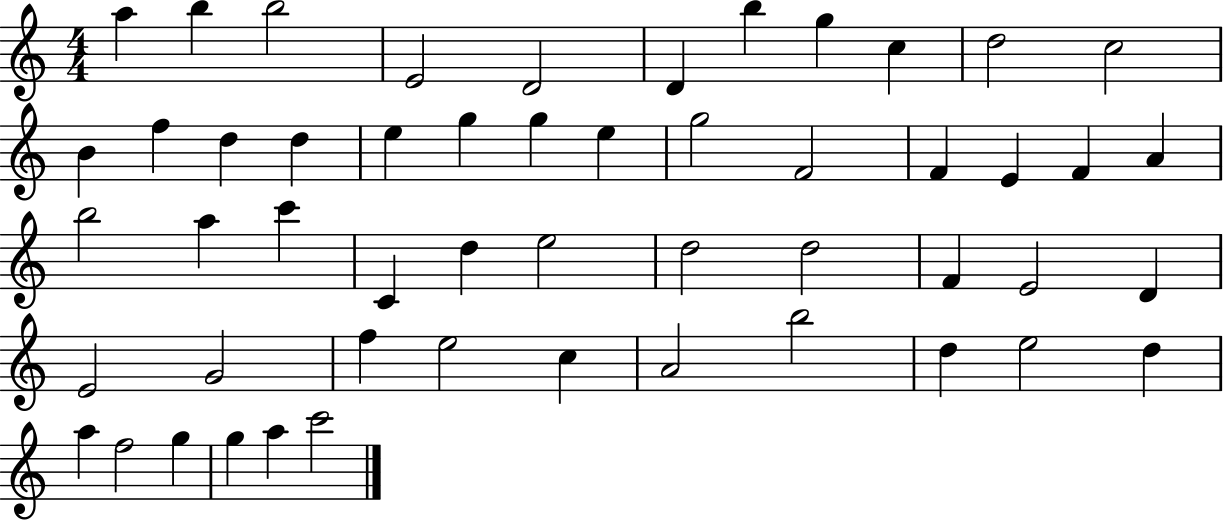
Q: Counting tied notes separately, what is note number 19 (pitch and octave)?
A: E5